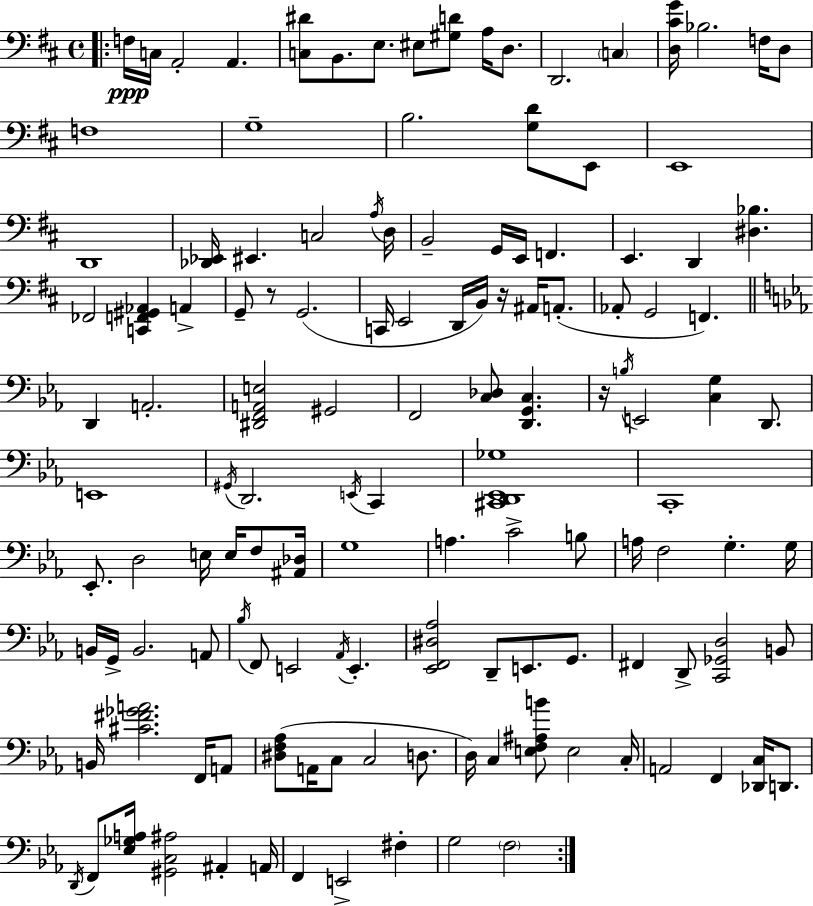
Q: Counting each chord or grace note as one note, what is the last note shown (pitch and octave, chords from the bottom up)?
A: F3